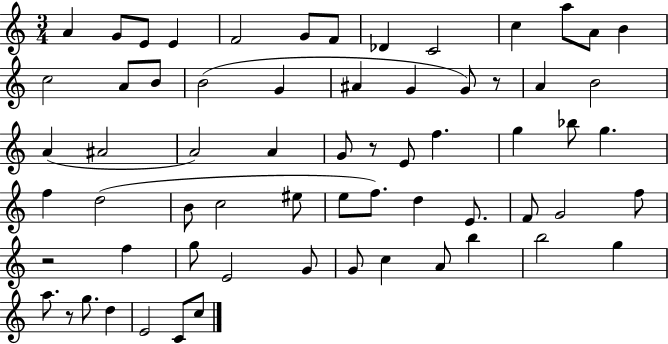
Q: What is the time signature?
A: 3/4